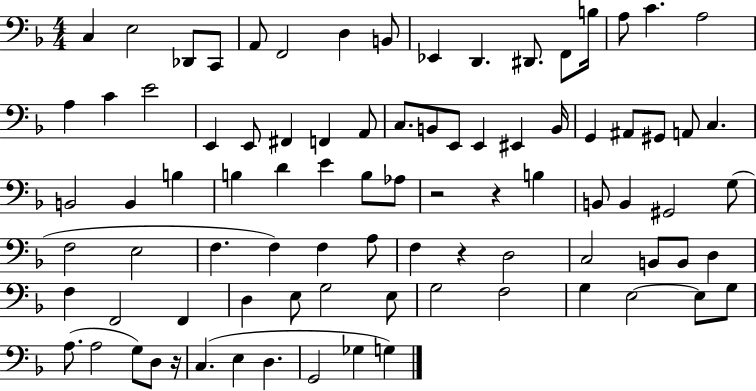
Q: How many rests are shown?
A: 4